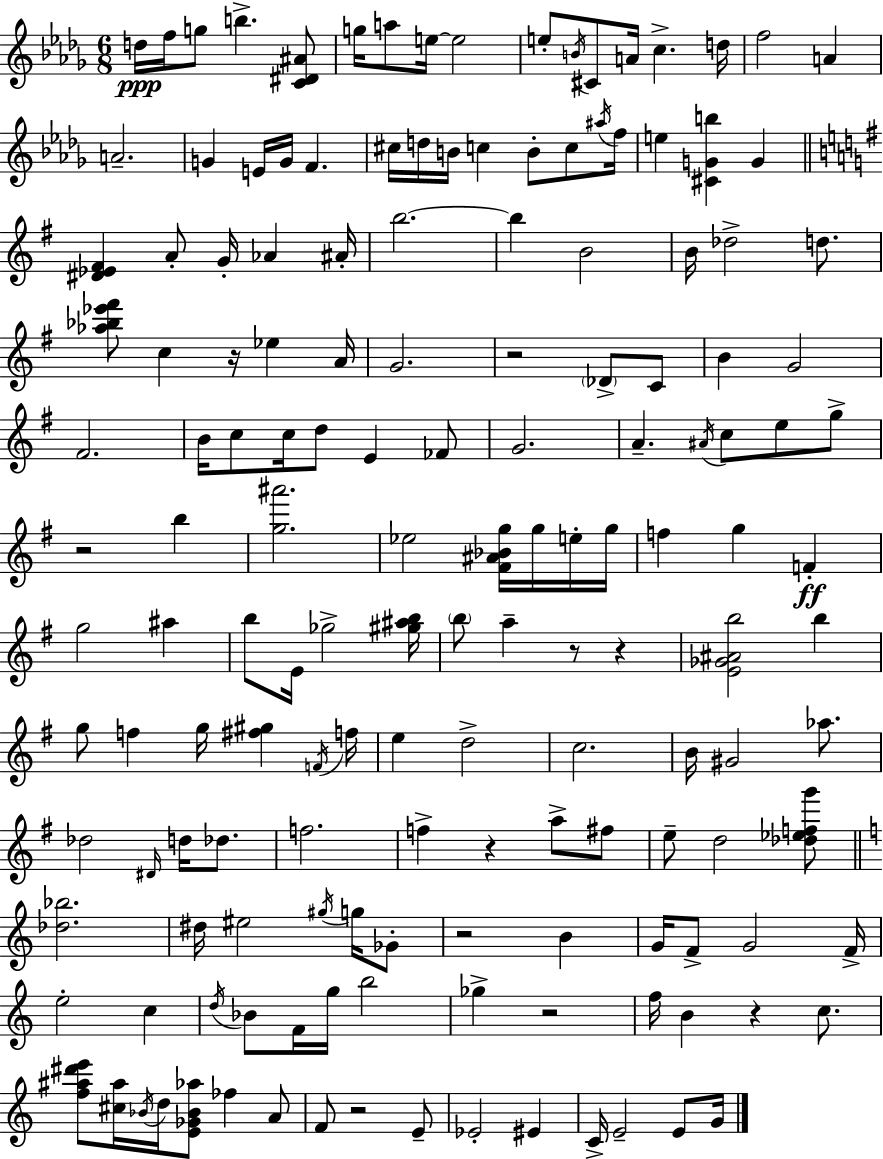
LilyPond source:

{
  \clef treble
  \numericTimeSignature
  \time 6/8
  \key bes \minor
  d''16\ppp f''16 g''8 b''4.-> <c' dis' ais'>8 | g''16 a''8 e''16~ e''2 | e''8-. \acciaccatura { b'16 } cis'8 a'16 c''4.-> d''16 | f''2 a'4 | \break a'2.-- | g'4 e'16 g'16 f'4. | cis''16 d''16 b'16 c''4 b'8-. c''8 \acciaccatura { ais''16 } f''16 | e''4 <cis' g' b''>4 g'4 | \break \bar "||" \break \key g \major <dis' ees' fis'>4 a'8-. g'16-. aes'4 ais'16-. | b''2.~ | b''4 b'2 | b'16 des''2-> d''8. | \break <aes'' bes'' ees''' fis'''>8 c''4 r16 ees''4 a'16 | g'2. | r2 \parenthesize des'8-> c'8 | b'4 g'2 | \break fis'2. | b'16 c''8 c''16 d''8 e'4 fes'8 | g'2. | a'4.-- \acciaccatura { ais'16 } c''8 e''8 g''8-> | \break r2 b''4 | <g'' ais'''>2. | ees''2 <fis' ais' bes' g''>16 g''16 e''16-. g''16 | f''4 g''4 f'4-.\ff | \break g''2 ais''4 | b''8 e'16 ges''2-> <gis'' ais'' b''>16 | \parenthesize b''8 a''4-- r8 r4 | <e' ges' ais' b''>2 b''4 | \break g''8 f''4 g''16 <fis'' gis''>4 \acciaccatura { f'16 } f''16 | e''4 d''2-> | c''2. | b'16 gis'2 aes''8. | \break des''2 \grace { dis'16 } d''16 des''8. | f''2. | f''4-> r4 a''8-> fis''8 | e''8-- d''2 <des'' ees'' f'' g'''>8 | \break \bar "||" \break \key a \minor <des'' bes''>2. | dis''16 eis''2 \acciaccatura { gis''16 } g''16 ges'8-. | r2 b'4 | g'16 f'8-> g'2 f'16-> | \break e''2-. c''4 | \acciaccatura { d''16 } bes'8 f'16 g''16 b''2 | ges''4-> r2 | f''16 b'4 r4 c''8. | \break <f'' ais'' dis''' e'''>8 <cis'' ais''>16 \acciaccatura { bes'16 } d''16 <e' ges' bes' aes''>8 fes''4 a'8 | f'8 r2 e'8-- | ees'2-. eis'4 | c'16-> e'2-- e'8 g'16 | \break \bar "|."
}